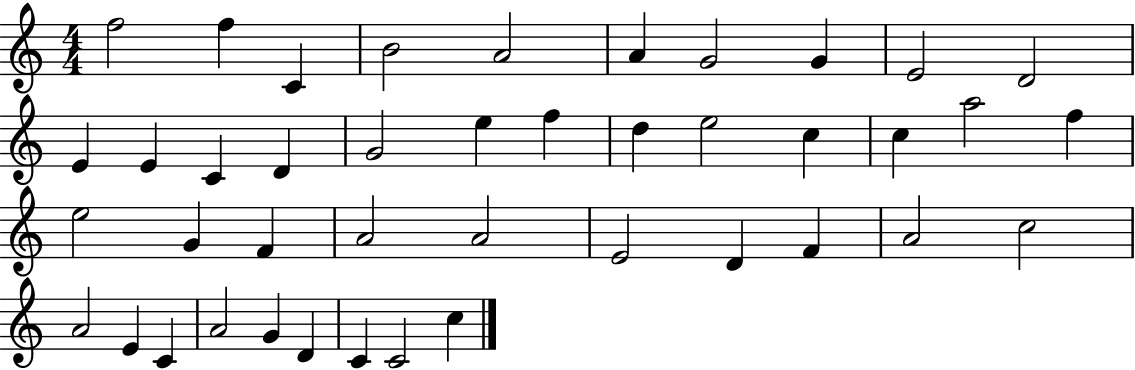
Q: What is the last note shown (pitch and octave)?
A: C5